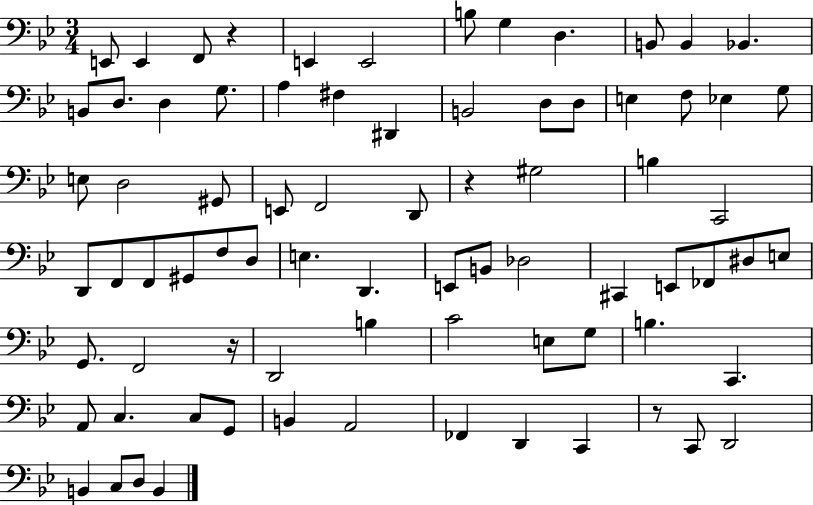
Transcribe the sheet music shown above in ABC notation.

X:1
T:
M:3/4
L:1/8
K:Bb clef=bass
=E,, =E,,2 F,, z2 | =E,,2 =E,,4 | =B, G,2 D,3 | =B,, =B,,2 _B,,3 |
=B,, D,3/2 D,2 G,3/2 | A,2 ^F,2 ^D,,2 | =B,,4 D, D, | =E,2 F, _E,2 G, |
=E, D,4 ^G,, | =E,, F,,4 D,, | z2 ^G,4 | =B,2 C,,4 |
D,, F,, F,, ^G,, F, D, | =E,3 D,,3 | =E,, =B,, _D,4 | ^C,,2 =E,, _F,, ^D, =E, |
G,,3/2 F,,4 z/2 | D,,4 =B,2 | C4 =E, G, | =B,3 C,,3 |
A,, C,3 C, G,, | =B,,2 A,,4 | _F,,2 D,,2 C,,2 | z C,, D,,4 |
=B,,2 C, D, =B,,2 |]